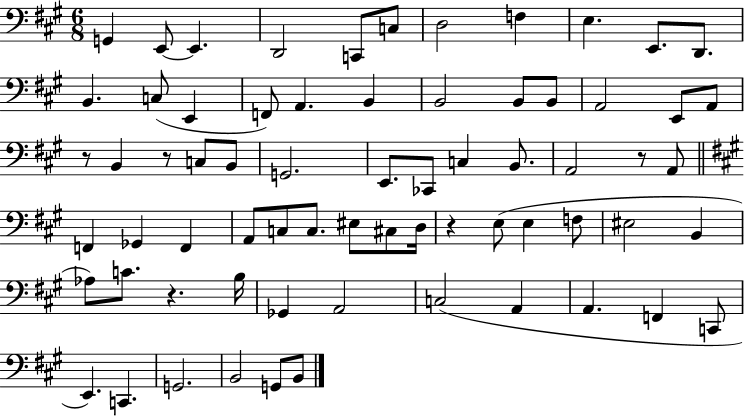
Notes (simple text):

G2/q E2/e E2/q. D2/h C2/e C3/e D3/h F3/q E3/q. E2/e. D2/e. B2/q. C3/e E2/q F2/e A2/q. B2/q B2/h B2/e B2/e A2/h E2/e A2/e R/e B2/q R/e C3/e B2/e G2/h. E2/e. Cb2/e C3/q B2/e. A2/h R/e A2/e F2/q Gb2/q F2/q A2/e C3/e C3/e. E#3/e C#3/e D3/s R/q E3/e E3/q F3/e E#3/h B2/q Ab3/e C4/e. R/q. B3/s Gb2/q A2/h C3/h A2/q A2/q. F2/q C2/e E2/q. C2/q. G2/h. B2/h G2/e B2/e